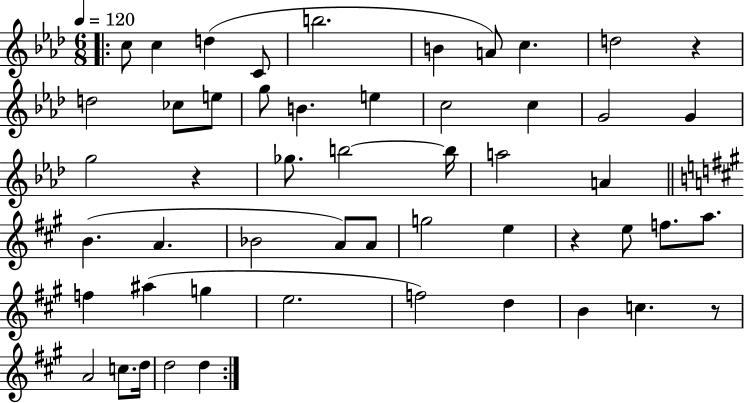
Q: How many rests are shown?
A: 4